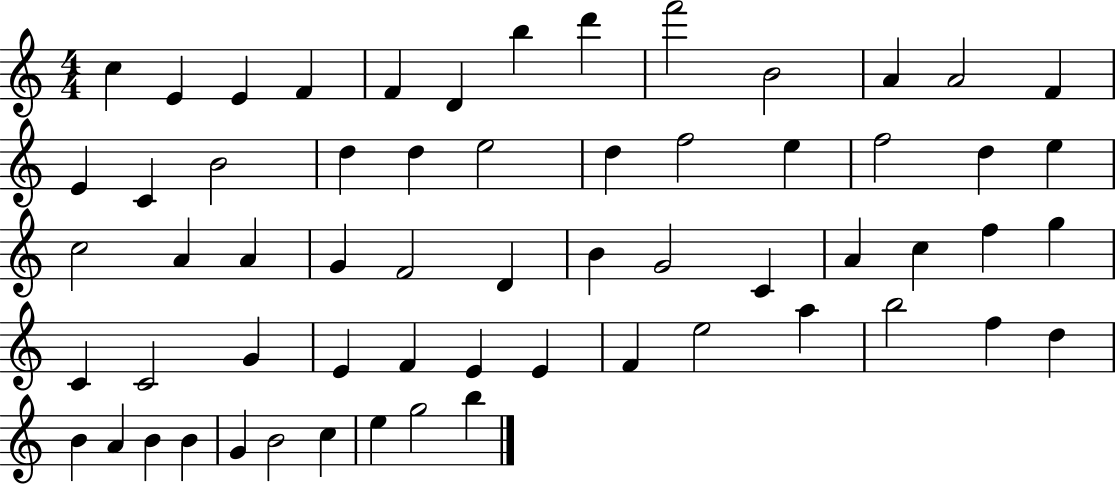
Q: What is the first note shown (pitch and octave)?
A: C5